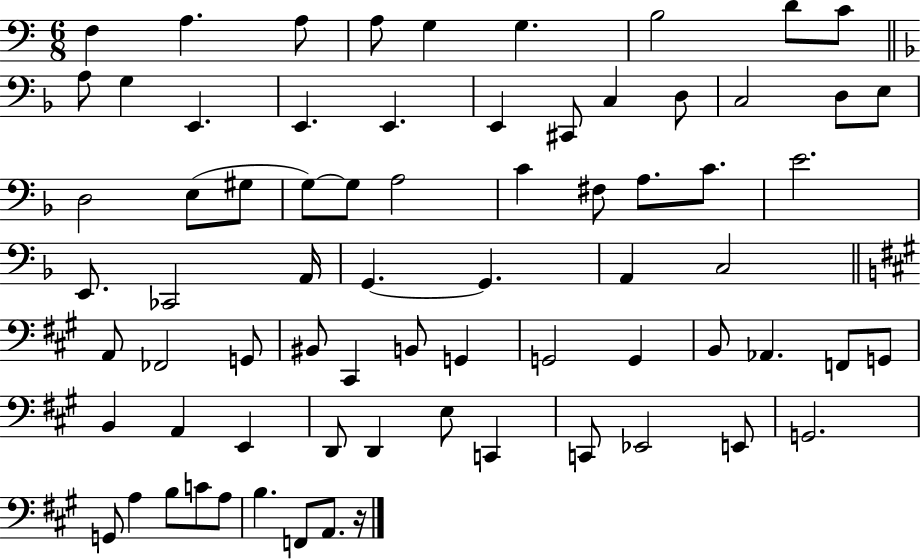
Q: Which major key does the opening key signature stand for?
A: C major